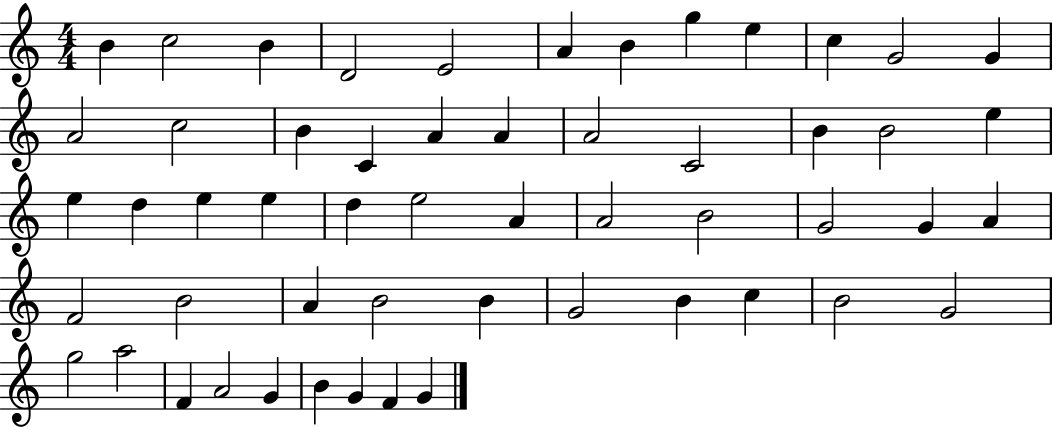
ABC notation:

X:1
T:
M:4/4
L:1/8
K:C
B2 c4 B2 | D4 E4 | A2 B2 g2 e2 | c2 G4 G2 |
A4 c4 | B2 C2 A2 A2 | A4 C4 | B2 B4 e2 |
e2 d2 e2 e2 | d2 e4 A2 | A4 B4 | G4 G2 A2 |
F4 B4 | A2 B4 B2 | G4 B2 c2 | B4 G4 |
g4 a4 | F2 A4 G2 | B2 G2 F2 G2 |]